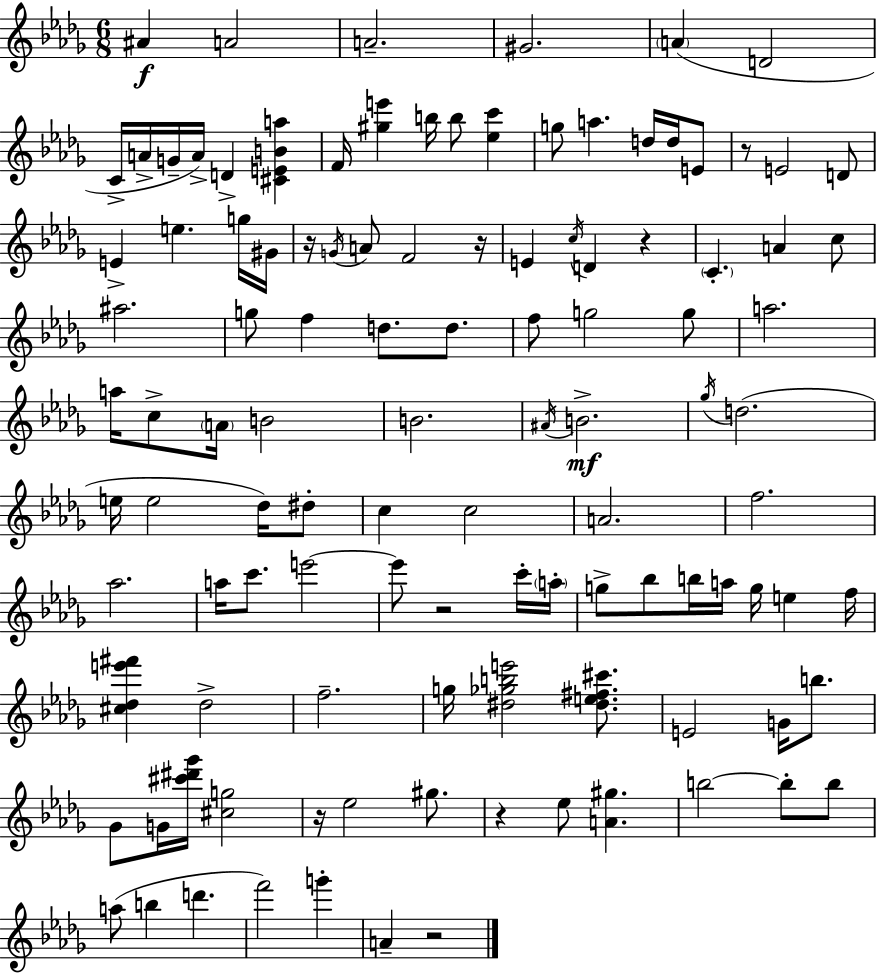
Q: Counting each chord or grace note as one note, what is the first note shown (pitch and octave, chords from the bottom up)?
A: A#4